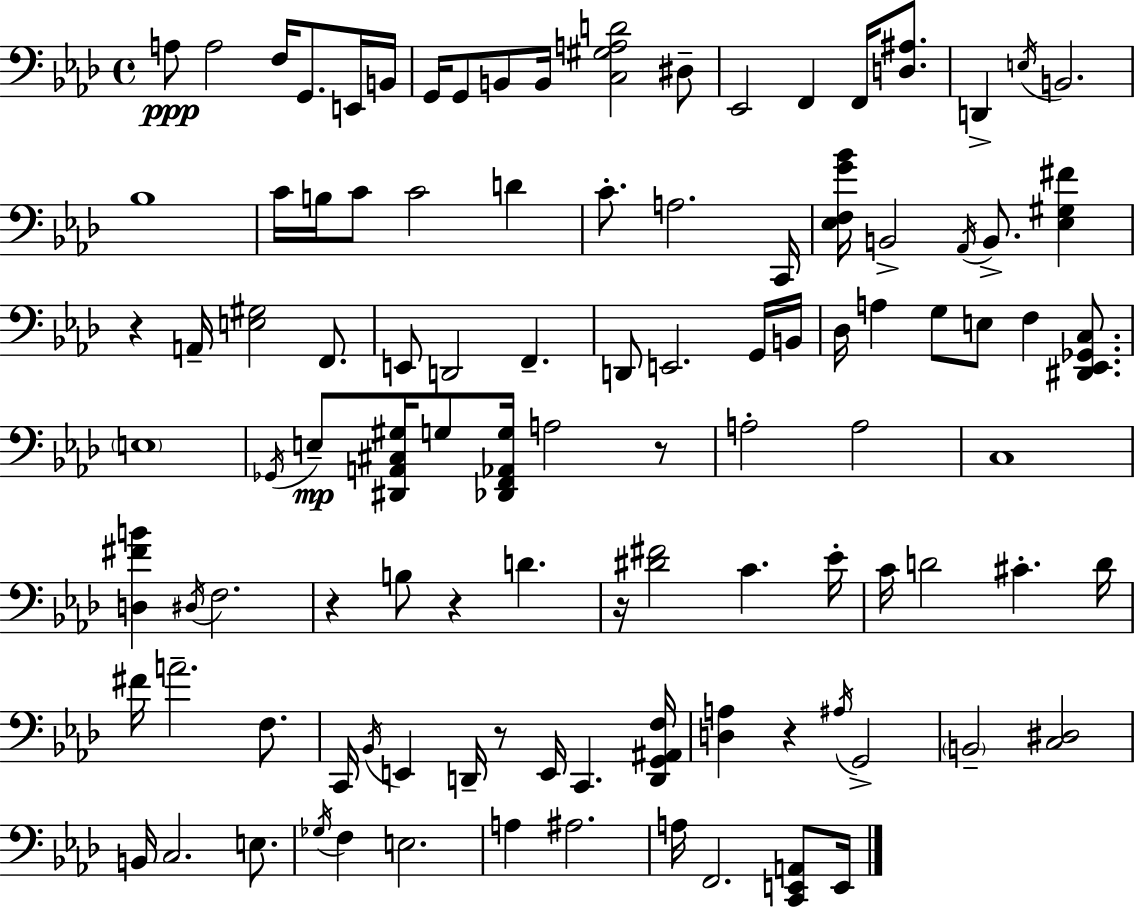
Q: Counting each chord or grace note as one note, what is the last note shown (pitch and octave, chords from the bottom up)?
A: E2